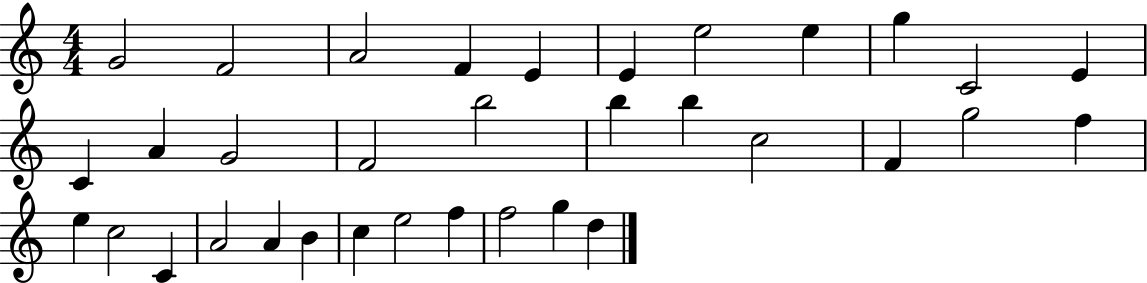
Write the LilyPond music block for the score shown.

{
  \clef treble
  \numericTimeSignature
  \time 4/4
  \key c \major
  g'2 f'2 | a'2 f'4 e'4 | e'4 e''2 e''4 | g''4 c'2 e'4 | \break c'4 a'4 g'2 | f'2 b''2 | b''4 b''4 c''2 | f'4 g''2 f''4 | \break e''4 c''2 c'4 | a'2 a'4 b'4 | c''4 e''2 f''4 | f''2 g''4 d''4 | \break \bar "|."
}